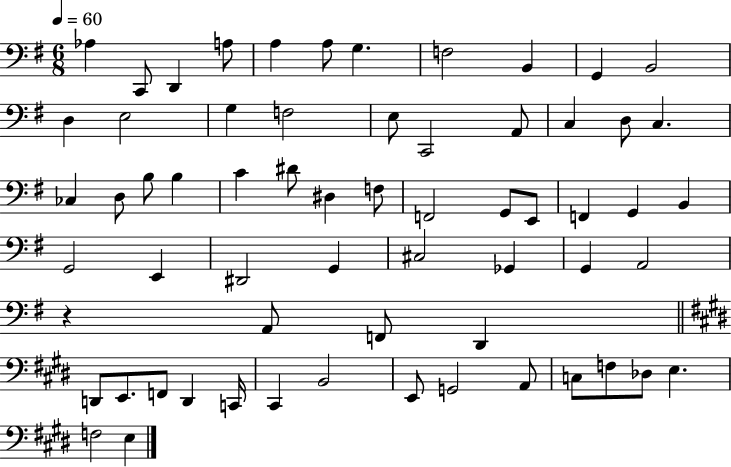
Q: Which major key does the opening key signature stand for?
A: G major